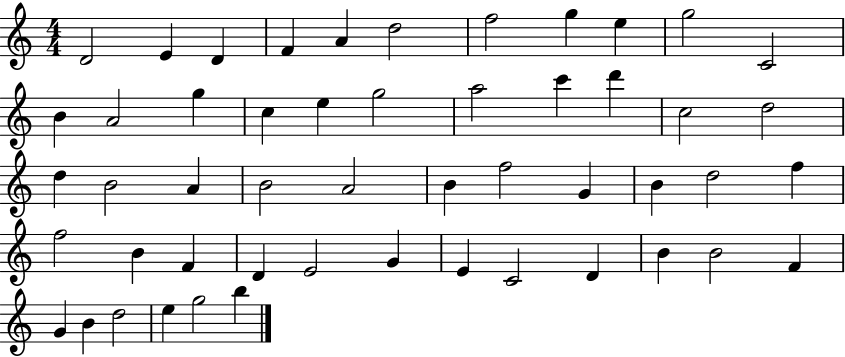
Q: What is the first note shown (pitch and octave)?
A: D4